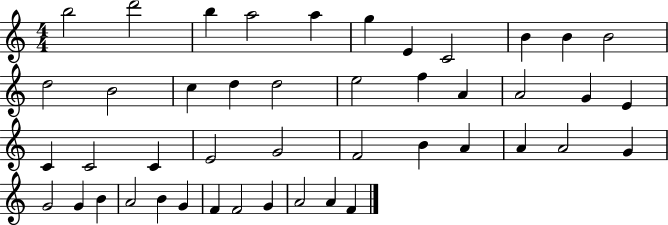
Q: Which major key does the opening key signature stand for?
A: C major